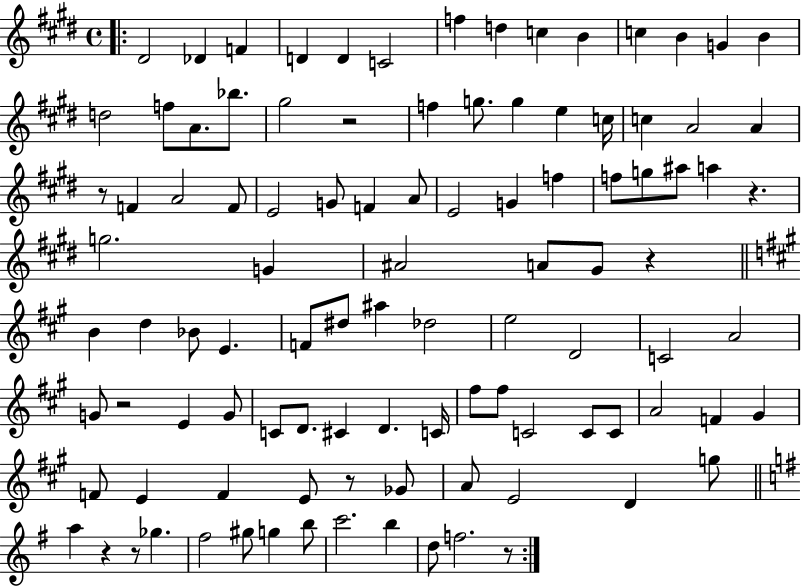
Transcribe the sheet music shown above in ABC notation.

X:1
T:
M:C
L:1/8
K:E
|: D4 _D2 =F2 | =D2 =D2 =C4 | =f2 =d2 =c2 B2 | =c2 B2 =G2 B2 |
=d4 =f A3/2 _b3/2 | g4 z4 | =f2 =g3/2 =g2 e2 =c/2 | =c2 A4 A2 |
z =F2 A4 =F | E4 =G =F2 A | E4 =G2 =f2 | =f =g ^a =a2 z3 |
=g6 =G2 | ^A4 =A G z2 ||
K:A
B2 d2 _B E3 | =F ^d ^a2 _d4 | e4 D4 | =C4 A4 |
=G z4 E2 =G | =C D3/2 ^C2 D3 =C/2 | f f =C4 =C =C | A4 =F2 G2 |
=F E2 =F2 E z _G | A E4 D2 =g ||
K:G
a2 z2 z _g3 | f4 ^g =g2 b | c'6 b2 | d =f6 z :|